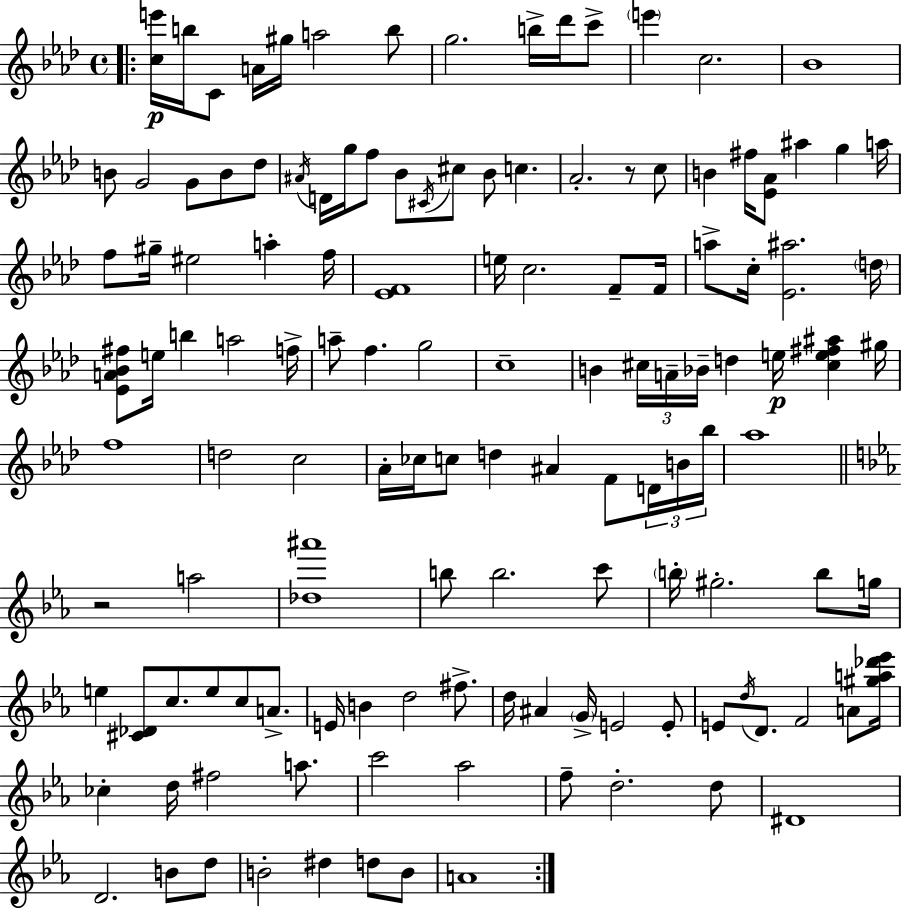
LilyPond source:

{
  \clef treble
  \time 4/4
  \defaultTimeSignature
  \key aes \major
  \repeat volta 2 { \bar ".|:" <c'' e'''>16\p b''16 c'8 a'16 gis''16 a''2 b''8 | g''2. b''16-> des'''16 c'''8-> | \parenthesize e'''4 c''2. | bes'1 | \break b'8 g'2 g'8 b'8 des''8 | \acciaccatura { ais'16 } d'16 g''16 f''8 bes'8 \acciaccatura { cis'16 } cis''8 bes'8 c''4. | aes'2.-. r8 c''8 | b'4 fis''16 <ees' aes'>8 ais''4 g''4 a''16 | \break f''8 gis''16-- eis''2 a''4-. f''16 | <ees' f'>1 | e''16 c''2. f'8-- f'16 | a''8-> c''16-. <ees' ais''>2. \parenthesize d''16 | \break <ees' a' bes' fis''>8 e''16 b''4 a''2 f''16-> | a''8-- f''4. g''2 | c''1-- | b'4 \tuplet 3/2 { cis''16 a'16-- bes'16-- } d''4 e''16\p <cis'' e'' fis'' ais''>4 gis''16 | \break f''1 | d''2 c''2 | aes'16-. ces''16 c''8 d''4 ais'4 f'8 \tuplet 3/2 { d'16 b'16 bes''16 } | aes''1 | \break \bar "||" \break \key ees \major r2 a''2 | <des'' ais'''>1 | b''8 b''2. c'''8 | \parenthesize b''16-. gis''2.-. b''8 g''16 | \break e''4 <cis' des'>8 c''8. e''8 c''8 a'8.-> | e'16 b'4 d''2 fis''8.-> | d''16 ais'4 \parenthesize g'16-> e'2 e'8-. | e'8 \acciaccatura { d''16 } d'8. f'2 a'8 <gis'' a'' des''' ees'''>16 | \break ces''4-. d''16 fis''2 a''8. | c'''2 aes''2 | f''8-- d''2.-. d''8 | dis'1 | \break d'2. b'8 d''8 | b'2-. dis''4 d''8 b'8 | a'1 | }
}